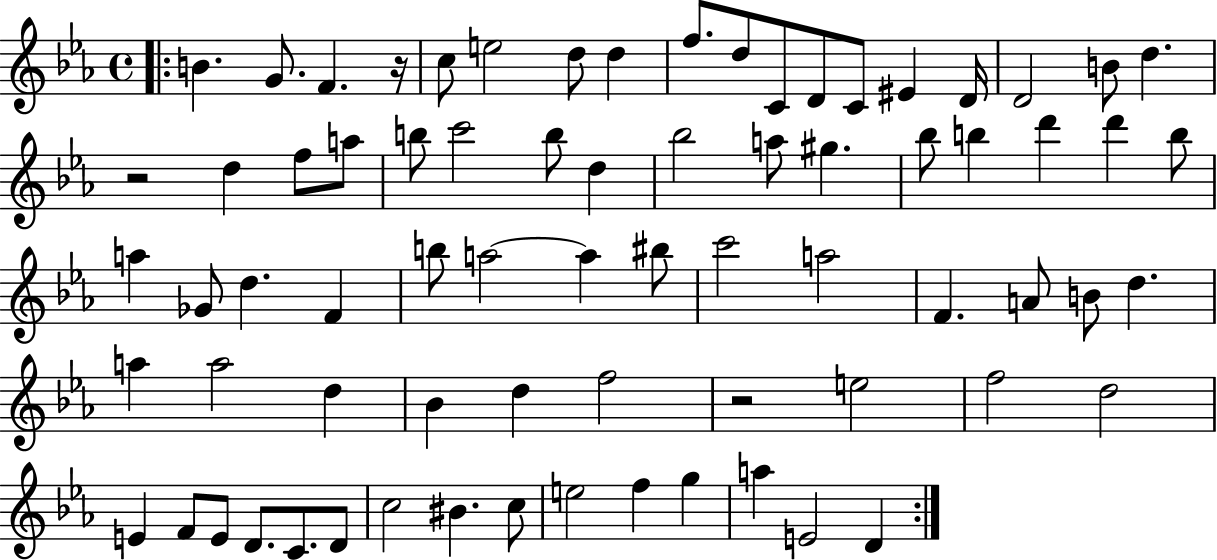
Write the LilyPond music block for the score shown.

{
  \clef treble
  \time 4/4
  \defaultTimeSignature
  \key ees \major
  \repeat volta 2 { \bar ".|:" b'4. g'8. f'4. r16 | c''8 e''2 d''8 d''4 | f''8. d''8 c'8 d'8 c'8 eis'4 d'16 | d'2 b'8 d''4. | \break r2 d''4 f''8 a''8 | b''8 c'''2 b''8 d''4 | bes''2 a''8 gis''4. | bes''8 b''4 d'''4 d'''4 b''8 | \break a''4 ges'8 d''4. f'4 | b''8 a''2~ a''4 bis''8 | c'''2 a''2 | f'4. a'8 b'8 d''4. | \break a''4 a''2 d''4 | bes'4 d''4 f''2 | r2 e''2 | f''2 d''2 | \break e'4 f'8 e'8 d'8. c'8. d'8 | c''2 bis'4. c''8 | e''2 f''4 g''4 | a''4 e'2 d'4 | \break }
}